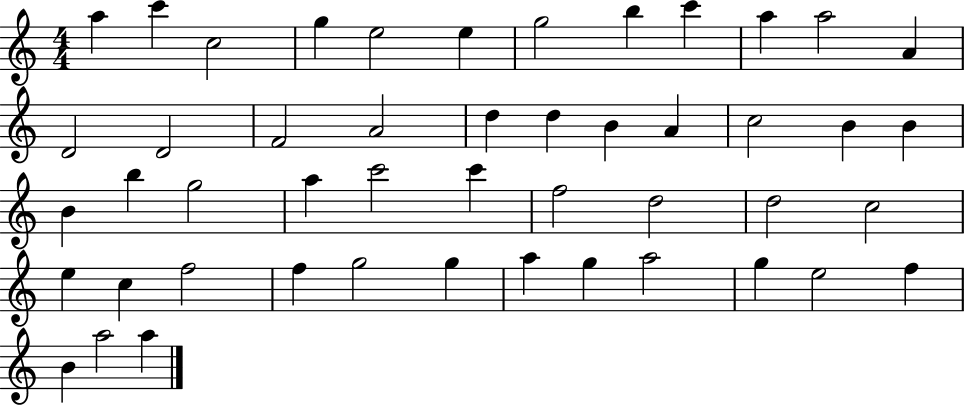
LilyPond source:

{
  \clef treble
  \numericTimeSignature
  \time 4/4
  \key c \major
  a''4 c'''4 c''2 | g''4 e''2 e''4 | g''2 b''4 c'''4 | a''4 a''2 a'4 | \break d'2 d'2 | f'2 a'2 | d''4 d''4 b'4 a'4 | c''2 b'4 b'4 | \break b'4 b''4 g''2 | a''4 c'''2 c'''4 | f''2 d''2 | d''2 c''2 | \break e''4 c''4 f''2 | f''4 g''2 g''4 | a''4 g''4 a''2 | g''4 e''2 f''4 | \break b'4 a''2 a''4 | \bar "|."
}